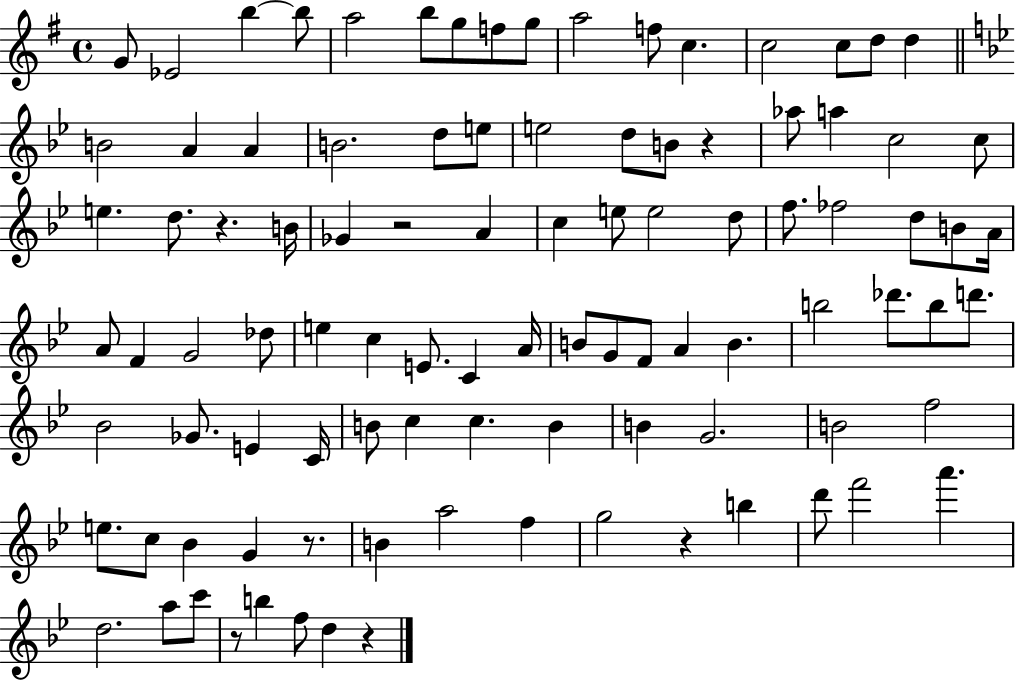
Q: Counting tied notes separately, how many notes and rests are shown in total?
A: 98